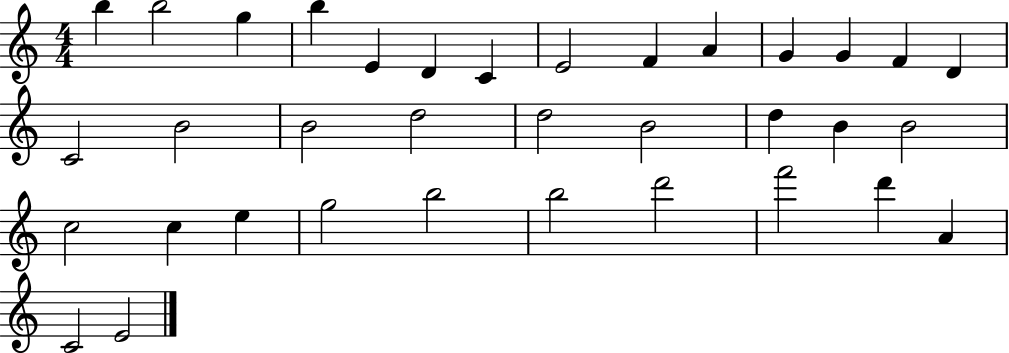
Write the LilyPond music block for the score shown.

{
  \clef treble
  \numericTimeSignature
  \time 4/4
  \key c \major
  b''4 b''2 g''4 | b''4 e'4 d'4 c'4 | e'2 f'4 a'4 | g'4 g'4 f'4 d'4 | \break c'2 b'2 | b'2 d''2 | d''2 b'2 | d''4 b'4 b'2 | \break c''2 c''4 e''4 | g''2 b''2 | b''2 d'''2 | f'''2 d'''4 a'4 | \break c'2 e'2 | \bar "|."
}